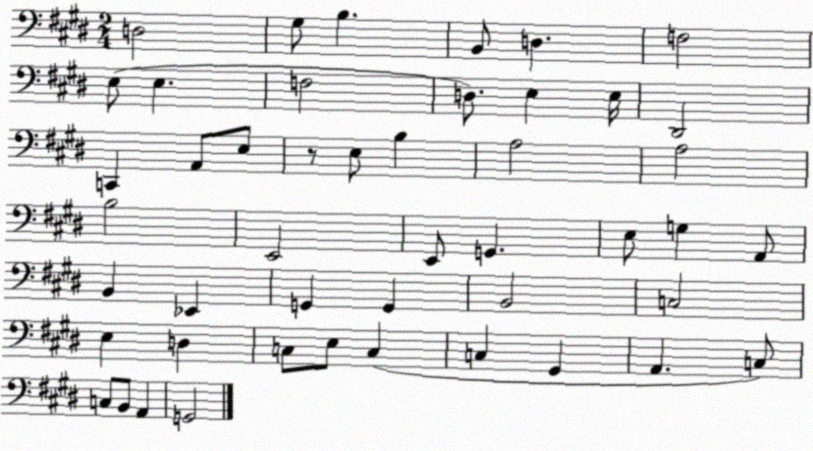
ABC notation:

X:1
T:
M:2/4
L:1/8
K:E clef=bass
=D,4 | G, B,3 | B,, =D,3 | =F,4 |
(E, E,3 | =F,4 | =D,3/2) E,2 E,/2 | D,,4 |
=C,,2 A,, E, | z E, B,2 | A,4 | A,4 |
B,4 | E,,4 | E,, =G,,3 | E, =G,2 A,, |
B,,2 _E,,2 | =G,,2 =G,,2 | B,,4 | =C,4 |
E,2 =D,2 | =C, E, (=C,2 | =C,2 G,,2 | A,,3 =C,) |
=C, B,, A,,2 | =G,,4 |]